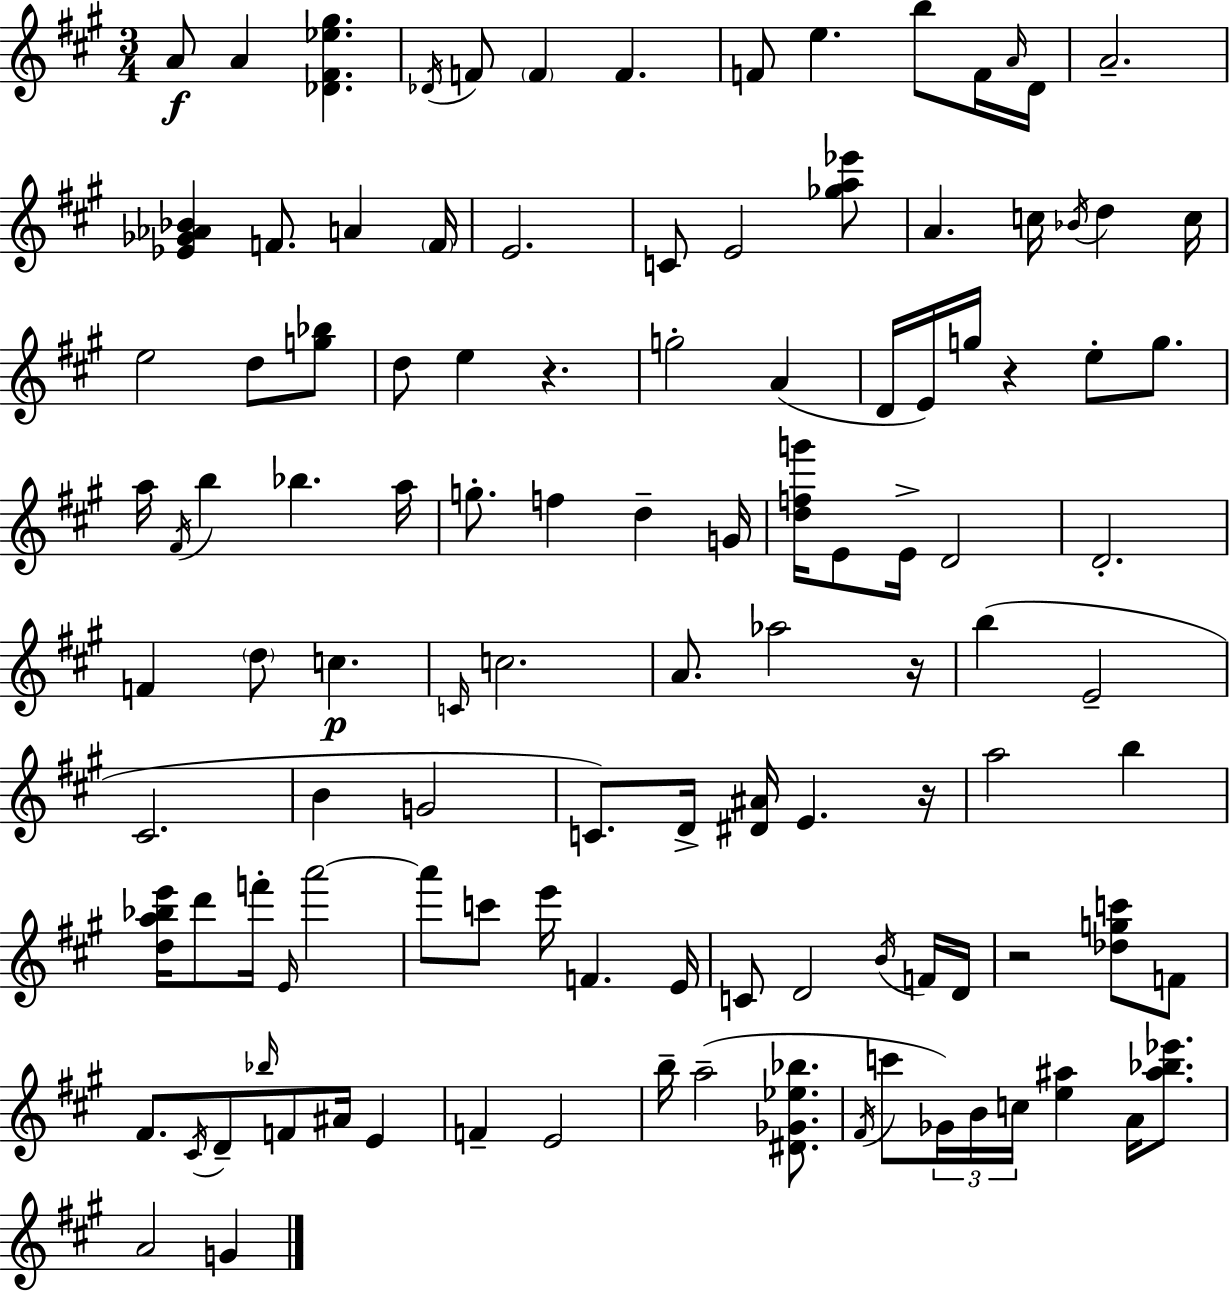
A4/e A4/q [Db4,F#4,Eb5,G#5]/q. {Db4/s} F4/e F4/q F4/q. F4/e E5/q. B5/e F4/s {A4/s} D4/s A4/h. [Eb4,Gb4,Ab4,Bb4]/q F4/e. A4/q F4/s E4/h. C4/e E4/h [Gb5,A5,Eb6]/e A4/q. C5/s {Bb4/s} D5/q C5/s E5/h D5/e [G5,Bb5]/e D5/e E5/q R/q. G5/h A4/q D4/s E4/s G5/s R/q E5/e G5/e. A5/s {F#4/s} B5/q Bb5/q. A5/s G5/e. F5/q D5/q G4/s [D5,F5,G6]/s E4/e E4/s D4/h D4/h. F4/q D5/e C5/q. {C4/s} C5/h. A4/e. Ab5/h R/s B5/q E4/h C#4/h. B4/q G4/h C4/e. D4/s [D#4,A#4]/s E4/q. R/s A5/h B5/q [D5,A5,Bb5,E6]/s D6/e F6/s {E4/s} A6/h A6/e C6/e E6/s F4/q. E4/s C4/e D4/h {B4/s} F4/s D4/s R/h [Db5,G5,C6]/e F4/e F#4/e. {C#4/s} D4/e {Bb5/s} F4/e A#4/s E4/q F4/q E4/h B5/s A5/h [D#4,Gb4,Eb5,Bb5]/e. {F#4/s} C6/e 3(Gb4/s B4/s C5/s) [E5,A#5]/q A4/s [A#5,Bb5,Eb6]/e. A4/h G4/q